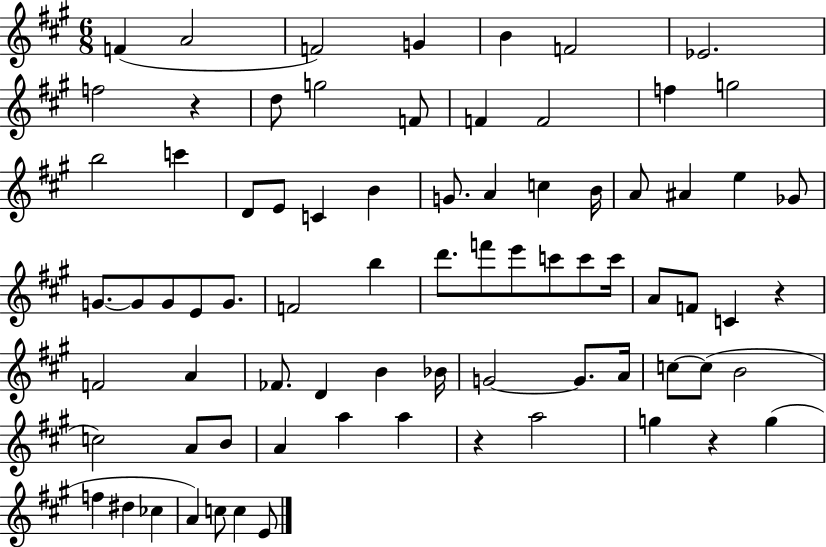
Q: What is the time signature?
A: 6/8